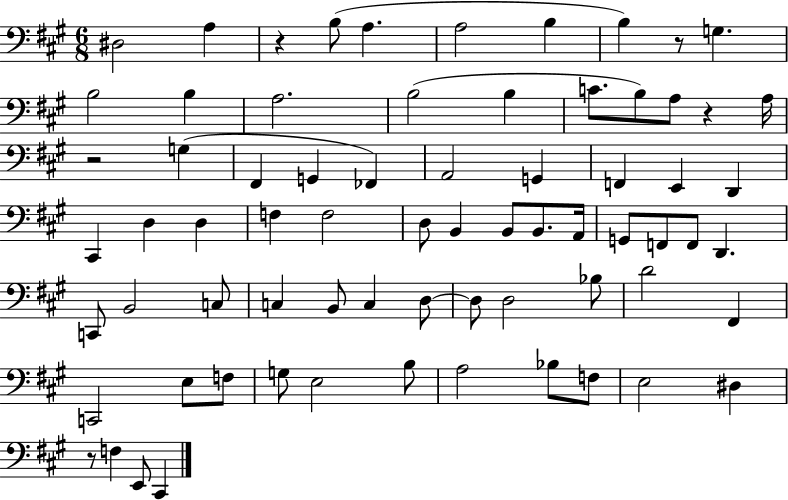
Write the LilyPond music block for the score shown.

{
  \clef bass
  \numericTimeSignature
  \time 6/8
  \key a \major
  dis2 a4 | r4 b8( a4. | a2 b4 | b4) r8 g4. | \break b2 b4 | a2. | b2( b4 | c'8. b8) a8 r4 a16 | \break r2 g4( | fis,4 g,4 fes,4) | a,2 g,4 | f,4 e,4 d,4 | \break cis,4 d4 d4 | f4 f2 | d8 b,4 b,8 b,8. a,16 | g,8 f,8 f,8 d,4. | \break c,8 b,2 c8 | c4 b,8 c4 d8~ | d8 d2 bes8 | d'2 fis,4 | \break c,2 e8 f8 | g8 e2 b8 | a2 bes8 f8 | e2 dis4 | \break r8 f4 e,8 cis,4 | \bar "|."
}